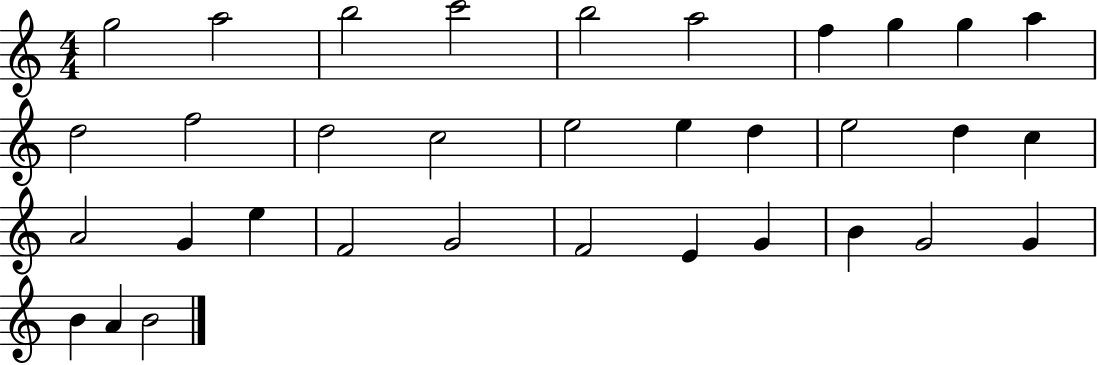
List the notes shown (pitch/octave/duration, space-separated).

G5/h A5/h B5/h C6/h B5/h A5/h F5/q G5/q G5/q A5/q D5/h F5/h D5/h C5/h E5/h E5/q D5/q E5/h D5/q C5/q A4/h G4/q E5/q F4/h G4/h F4/h E4/q G4/q B4/q G4/h G4/q B4/q A4/q B4/h